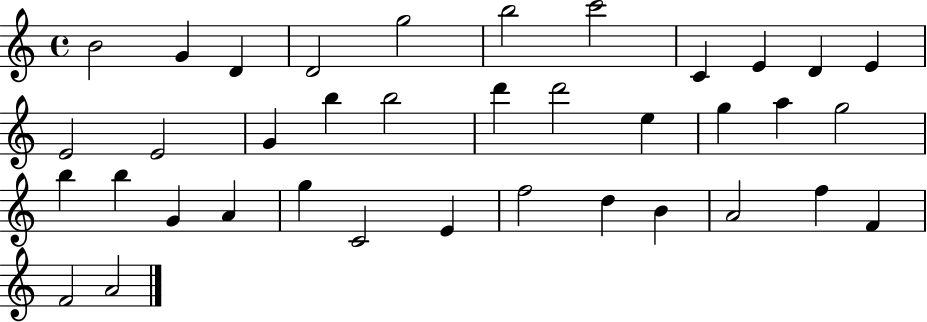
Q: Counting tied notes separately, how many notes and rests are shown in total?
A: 37